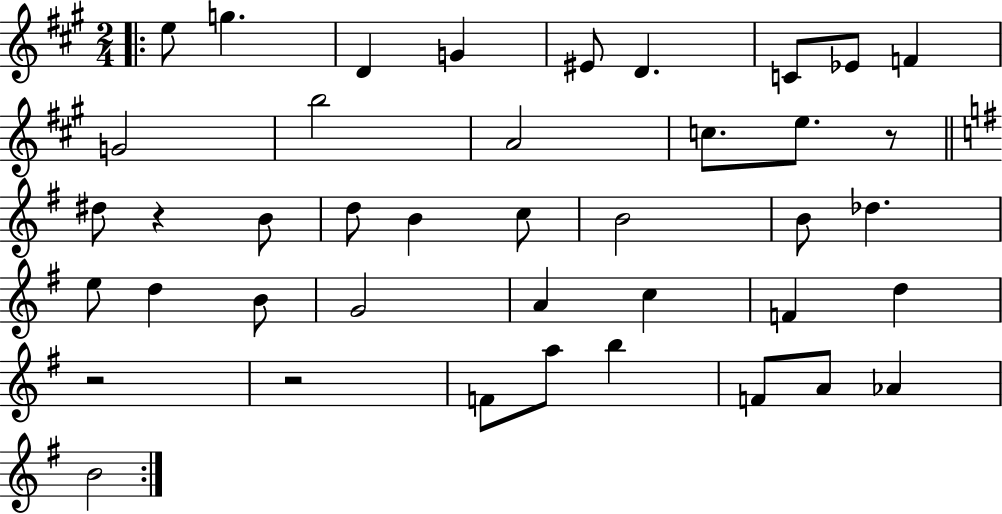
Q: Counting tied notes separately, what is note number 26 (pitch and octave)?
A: G4